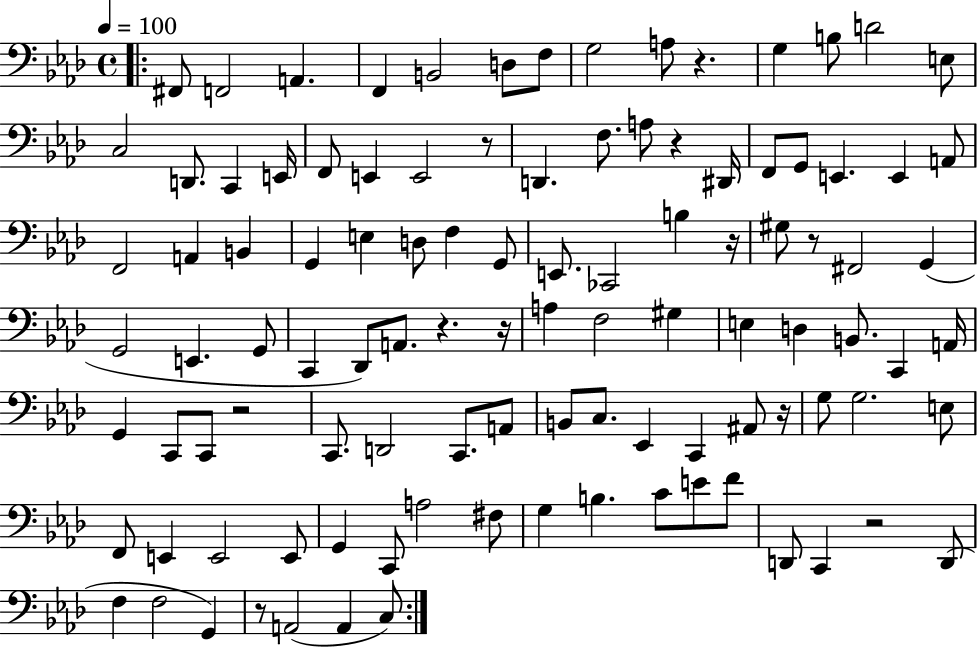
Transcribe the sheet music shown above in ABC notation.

X:1
T:
M:C
L:1/8
Q:1/4=100
K:Ab clef=bass
|: ^F,, =F,,4 =A,,3 | F,,2 =B,,4 =D, F, | G,4 =A, z3 | G,2 =B, =D4 =E, |
C,4 =D,,3/2 C,,2 =E,,/2 | F,, =E,,2 =E,,4 z | =D,,3 F,3/2 =A, z2 ^D,,/2 | F,, G,, =E,,3 =E,,2 =A,, |
F,,4 =A,,2 =B,,2 | G,,2 =E,2 =D, F,2 G,, | =E,,3/2 _C,,4 =B,2 z/2 | ^G, z ^F,,4 (=G,,2 |
G,,4 =E,,3 G,, | C,,2 D,,) =A,,3/2 z3 z/2 | =A,2 F,4 ^G,2 | =E,2 =D,2 =B,,3/2 C,,2 =A,,/2 |
G,,2 C,, C,, z4 | C,,3/2 =D,,4 C,,3/2 =A,, | =B,, C,3/2 E,,2 C,,2 ^A,, z/2 | G, G,6 =E, |
F,, =E,,2 =E,,4 =E,, | G,,2 C,, =A,4 ^F, | G,2 =B,3 C =E F | =D,, C,,2 z4 (=D,, |
F,2 F,4 G,,2) | z (=A,,4 =A,,2 C,) :|